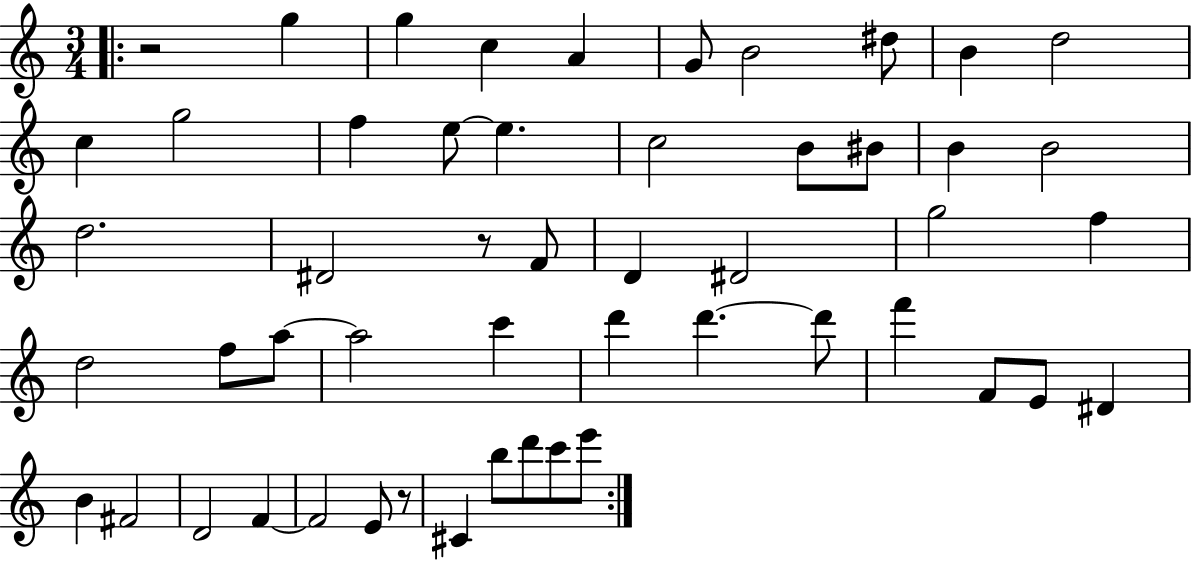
X:1
T:
M:3/4
L:1/8
K:C
|: z4 g2 | g2 c2 A2 | G B4 ^d | B2 d4 |
c2 g4 | f2 e- e3 | c4 B ^B | B2 B4 |
d6 | ^D4 z F | D2 ^D4 | g4 f2 |
d4 f a- | a4 c'2 | d'2 d'3- d' | f'2 F E ^D2 |
B2 ^F4 | D4 F2- | F4 E z | ^C2 b d' =c' e' :|